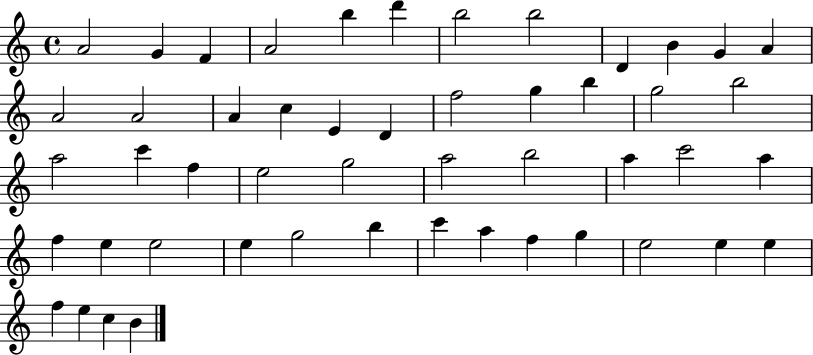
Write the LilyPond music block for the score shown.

{
  \clef treble
  \time 4/4
  \defaultTimeSignature
  \key c \major
  a'2 g'4 f'4 | a'2 b''4 d'''4 | b''2 b''2 | d'4 b'4 g'4 a'4 | \break a'2 a'2 | a'4 c''4 e'4 d'4 | f''2 g''4 b''4 | g''2 b''2 | \break a''2 c'''4 f''4 | e''2 g''2 | a''2 b''2 | a''4 c'''2 a''4 | \break f''4 e''4 e''2 | e''4 g''2 b''4 | c'''4 a''4 f''4 g''4 | e''2 e''4 e''4 | \break f''4 e''4 c''4 b'4 | \bar "|."
}